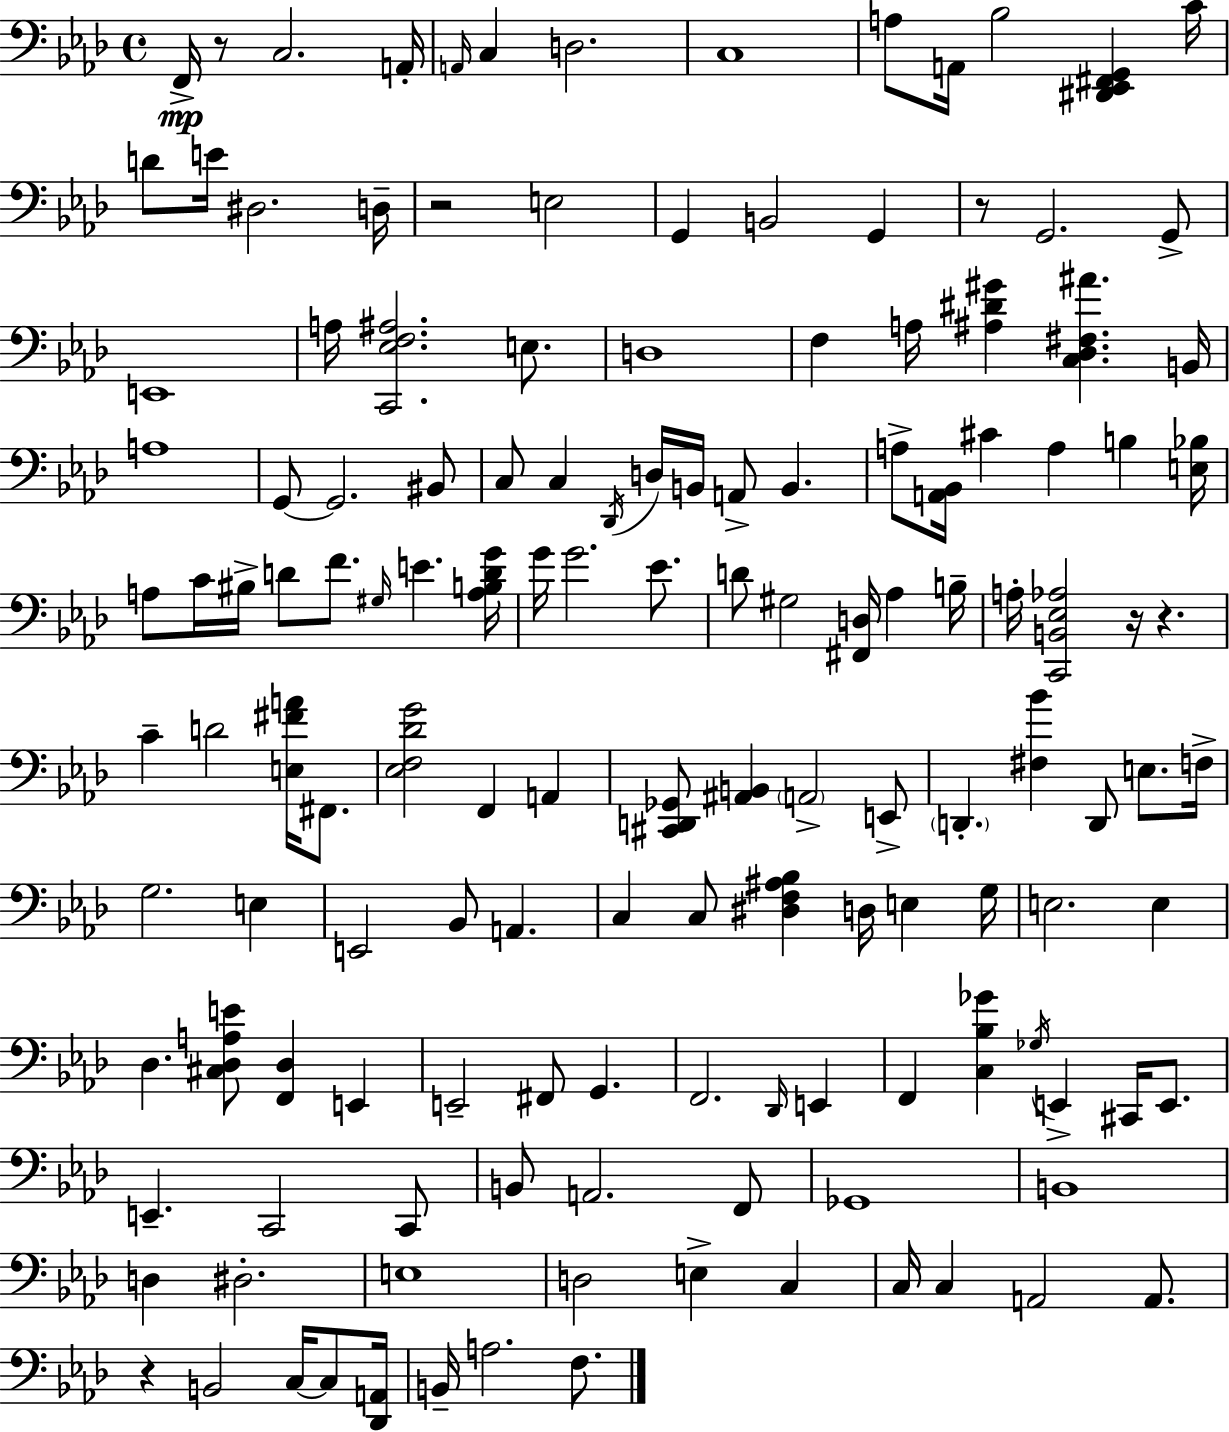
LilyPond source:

{
  \clef bass
  \time 4/4
  \defaultTimeSignature
  \key f \minor
  f,16->\mp r8 c2. a,16-. | \grace { a,16 } c4 d2. | c1 | a8 a,16 bes2 <dis, ees, fis, g,>4 c'16 | \break d'8 e'16 dis2. d16-- | r2 e2 | g,4 b,2 g,4 | r8 g,2. g,8-> | \break e,1 | a16 <c, ees f ais>2. e8. | d1 | f4 a16 <ais dis' gis'>4 <c des fis ais'>4. b,16 | \break a1 | g,8~ g,2. bis,8 | c8 c4 \acciaccatura { des,16 } d16 b,16 a,8-> b,4. | a8-> <a, bes,>16 cis'4 a4 b4 <e bes>16 | \break a8 c'16 bis16-> d'8 f'8. \grace { gis16 } e'4. <a b d' g'>16 | g'16 g'2. ees'8. | d'8 gis2 <fis, d>16 aes4 b16-- | a16-. <c, b, ees aes>2 r16 r4. | \break c'4-- d'2 <e fis' a'>16 fis,8. | <ees f des' g'>2 f,4 a,4 | <cis, d, ges,>8 <ais, b,>4 \parenthesize a,2-> e,8-> | \parenthesize d,4.-. <fis bes'>4 d,8 e8. f16-> | \break g2. e4 | e,2 bes,8 a,4. | c4 c8 <dis f ais bes>4 d16 e4 g16 | e2. e4 | \break des4. <cis des a e'>8 <f, des>4 e,4 | e,2-- fis,8 g,4. | f,2. \grace { des,16 } e,4 | f,4 <c bes ges'>4 \acciaccatura { ges16 } e,4-> cis,16 e,8. | \break e,4.-- c,2 c,8 | b,8 a,2. f,8 | ges,1 | b,1 | \break d4 dis2.-. | e1 | d2 e4-> c4 | c16 c4 a,2 a,8. | \break r4 b,2 c16~ c8 <des, a,>16 | b,16-- a2. f8. | \bar "|."
}